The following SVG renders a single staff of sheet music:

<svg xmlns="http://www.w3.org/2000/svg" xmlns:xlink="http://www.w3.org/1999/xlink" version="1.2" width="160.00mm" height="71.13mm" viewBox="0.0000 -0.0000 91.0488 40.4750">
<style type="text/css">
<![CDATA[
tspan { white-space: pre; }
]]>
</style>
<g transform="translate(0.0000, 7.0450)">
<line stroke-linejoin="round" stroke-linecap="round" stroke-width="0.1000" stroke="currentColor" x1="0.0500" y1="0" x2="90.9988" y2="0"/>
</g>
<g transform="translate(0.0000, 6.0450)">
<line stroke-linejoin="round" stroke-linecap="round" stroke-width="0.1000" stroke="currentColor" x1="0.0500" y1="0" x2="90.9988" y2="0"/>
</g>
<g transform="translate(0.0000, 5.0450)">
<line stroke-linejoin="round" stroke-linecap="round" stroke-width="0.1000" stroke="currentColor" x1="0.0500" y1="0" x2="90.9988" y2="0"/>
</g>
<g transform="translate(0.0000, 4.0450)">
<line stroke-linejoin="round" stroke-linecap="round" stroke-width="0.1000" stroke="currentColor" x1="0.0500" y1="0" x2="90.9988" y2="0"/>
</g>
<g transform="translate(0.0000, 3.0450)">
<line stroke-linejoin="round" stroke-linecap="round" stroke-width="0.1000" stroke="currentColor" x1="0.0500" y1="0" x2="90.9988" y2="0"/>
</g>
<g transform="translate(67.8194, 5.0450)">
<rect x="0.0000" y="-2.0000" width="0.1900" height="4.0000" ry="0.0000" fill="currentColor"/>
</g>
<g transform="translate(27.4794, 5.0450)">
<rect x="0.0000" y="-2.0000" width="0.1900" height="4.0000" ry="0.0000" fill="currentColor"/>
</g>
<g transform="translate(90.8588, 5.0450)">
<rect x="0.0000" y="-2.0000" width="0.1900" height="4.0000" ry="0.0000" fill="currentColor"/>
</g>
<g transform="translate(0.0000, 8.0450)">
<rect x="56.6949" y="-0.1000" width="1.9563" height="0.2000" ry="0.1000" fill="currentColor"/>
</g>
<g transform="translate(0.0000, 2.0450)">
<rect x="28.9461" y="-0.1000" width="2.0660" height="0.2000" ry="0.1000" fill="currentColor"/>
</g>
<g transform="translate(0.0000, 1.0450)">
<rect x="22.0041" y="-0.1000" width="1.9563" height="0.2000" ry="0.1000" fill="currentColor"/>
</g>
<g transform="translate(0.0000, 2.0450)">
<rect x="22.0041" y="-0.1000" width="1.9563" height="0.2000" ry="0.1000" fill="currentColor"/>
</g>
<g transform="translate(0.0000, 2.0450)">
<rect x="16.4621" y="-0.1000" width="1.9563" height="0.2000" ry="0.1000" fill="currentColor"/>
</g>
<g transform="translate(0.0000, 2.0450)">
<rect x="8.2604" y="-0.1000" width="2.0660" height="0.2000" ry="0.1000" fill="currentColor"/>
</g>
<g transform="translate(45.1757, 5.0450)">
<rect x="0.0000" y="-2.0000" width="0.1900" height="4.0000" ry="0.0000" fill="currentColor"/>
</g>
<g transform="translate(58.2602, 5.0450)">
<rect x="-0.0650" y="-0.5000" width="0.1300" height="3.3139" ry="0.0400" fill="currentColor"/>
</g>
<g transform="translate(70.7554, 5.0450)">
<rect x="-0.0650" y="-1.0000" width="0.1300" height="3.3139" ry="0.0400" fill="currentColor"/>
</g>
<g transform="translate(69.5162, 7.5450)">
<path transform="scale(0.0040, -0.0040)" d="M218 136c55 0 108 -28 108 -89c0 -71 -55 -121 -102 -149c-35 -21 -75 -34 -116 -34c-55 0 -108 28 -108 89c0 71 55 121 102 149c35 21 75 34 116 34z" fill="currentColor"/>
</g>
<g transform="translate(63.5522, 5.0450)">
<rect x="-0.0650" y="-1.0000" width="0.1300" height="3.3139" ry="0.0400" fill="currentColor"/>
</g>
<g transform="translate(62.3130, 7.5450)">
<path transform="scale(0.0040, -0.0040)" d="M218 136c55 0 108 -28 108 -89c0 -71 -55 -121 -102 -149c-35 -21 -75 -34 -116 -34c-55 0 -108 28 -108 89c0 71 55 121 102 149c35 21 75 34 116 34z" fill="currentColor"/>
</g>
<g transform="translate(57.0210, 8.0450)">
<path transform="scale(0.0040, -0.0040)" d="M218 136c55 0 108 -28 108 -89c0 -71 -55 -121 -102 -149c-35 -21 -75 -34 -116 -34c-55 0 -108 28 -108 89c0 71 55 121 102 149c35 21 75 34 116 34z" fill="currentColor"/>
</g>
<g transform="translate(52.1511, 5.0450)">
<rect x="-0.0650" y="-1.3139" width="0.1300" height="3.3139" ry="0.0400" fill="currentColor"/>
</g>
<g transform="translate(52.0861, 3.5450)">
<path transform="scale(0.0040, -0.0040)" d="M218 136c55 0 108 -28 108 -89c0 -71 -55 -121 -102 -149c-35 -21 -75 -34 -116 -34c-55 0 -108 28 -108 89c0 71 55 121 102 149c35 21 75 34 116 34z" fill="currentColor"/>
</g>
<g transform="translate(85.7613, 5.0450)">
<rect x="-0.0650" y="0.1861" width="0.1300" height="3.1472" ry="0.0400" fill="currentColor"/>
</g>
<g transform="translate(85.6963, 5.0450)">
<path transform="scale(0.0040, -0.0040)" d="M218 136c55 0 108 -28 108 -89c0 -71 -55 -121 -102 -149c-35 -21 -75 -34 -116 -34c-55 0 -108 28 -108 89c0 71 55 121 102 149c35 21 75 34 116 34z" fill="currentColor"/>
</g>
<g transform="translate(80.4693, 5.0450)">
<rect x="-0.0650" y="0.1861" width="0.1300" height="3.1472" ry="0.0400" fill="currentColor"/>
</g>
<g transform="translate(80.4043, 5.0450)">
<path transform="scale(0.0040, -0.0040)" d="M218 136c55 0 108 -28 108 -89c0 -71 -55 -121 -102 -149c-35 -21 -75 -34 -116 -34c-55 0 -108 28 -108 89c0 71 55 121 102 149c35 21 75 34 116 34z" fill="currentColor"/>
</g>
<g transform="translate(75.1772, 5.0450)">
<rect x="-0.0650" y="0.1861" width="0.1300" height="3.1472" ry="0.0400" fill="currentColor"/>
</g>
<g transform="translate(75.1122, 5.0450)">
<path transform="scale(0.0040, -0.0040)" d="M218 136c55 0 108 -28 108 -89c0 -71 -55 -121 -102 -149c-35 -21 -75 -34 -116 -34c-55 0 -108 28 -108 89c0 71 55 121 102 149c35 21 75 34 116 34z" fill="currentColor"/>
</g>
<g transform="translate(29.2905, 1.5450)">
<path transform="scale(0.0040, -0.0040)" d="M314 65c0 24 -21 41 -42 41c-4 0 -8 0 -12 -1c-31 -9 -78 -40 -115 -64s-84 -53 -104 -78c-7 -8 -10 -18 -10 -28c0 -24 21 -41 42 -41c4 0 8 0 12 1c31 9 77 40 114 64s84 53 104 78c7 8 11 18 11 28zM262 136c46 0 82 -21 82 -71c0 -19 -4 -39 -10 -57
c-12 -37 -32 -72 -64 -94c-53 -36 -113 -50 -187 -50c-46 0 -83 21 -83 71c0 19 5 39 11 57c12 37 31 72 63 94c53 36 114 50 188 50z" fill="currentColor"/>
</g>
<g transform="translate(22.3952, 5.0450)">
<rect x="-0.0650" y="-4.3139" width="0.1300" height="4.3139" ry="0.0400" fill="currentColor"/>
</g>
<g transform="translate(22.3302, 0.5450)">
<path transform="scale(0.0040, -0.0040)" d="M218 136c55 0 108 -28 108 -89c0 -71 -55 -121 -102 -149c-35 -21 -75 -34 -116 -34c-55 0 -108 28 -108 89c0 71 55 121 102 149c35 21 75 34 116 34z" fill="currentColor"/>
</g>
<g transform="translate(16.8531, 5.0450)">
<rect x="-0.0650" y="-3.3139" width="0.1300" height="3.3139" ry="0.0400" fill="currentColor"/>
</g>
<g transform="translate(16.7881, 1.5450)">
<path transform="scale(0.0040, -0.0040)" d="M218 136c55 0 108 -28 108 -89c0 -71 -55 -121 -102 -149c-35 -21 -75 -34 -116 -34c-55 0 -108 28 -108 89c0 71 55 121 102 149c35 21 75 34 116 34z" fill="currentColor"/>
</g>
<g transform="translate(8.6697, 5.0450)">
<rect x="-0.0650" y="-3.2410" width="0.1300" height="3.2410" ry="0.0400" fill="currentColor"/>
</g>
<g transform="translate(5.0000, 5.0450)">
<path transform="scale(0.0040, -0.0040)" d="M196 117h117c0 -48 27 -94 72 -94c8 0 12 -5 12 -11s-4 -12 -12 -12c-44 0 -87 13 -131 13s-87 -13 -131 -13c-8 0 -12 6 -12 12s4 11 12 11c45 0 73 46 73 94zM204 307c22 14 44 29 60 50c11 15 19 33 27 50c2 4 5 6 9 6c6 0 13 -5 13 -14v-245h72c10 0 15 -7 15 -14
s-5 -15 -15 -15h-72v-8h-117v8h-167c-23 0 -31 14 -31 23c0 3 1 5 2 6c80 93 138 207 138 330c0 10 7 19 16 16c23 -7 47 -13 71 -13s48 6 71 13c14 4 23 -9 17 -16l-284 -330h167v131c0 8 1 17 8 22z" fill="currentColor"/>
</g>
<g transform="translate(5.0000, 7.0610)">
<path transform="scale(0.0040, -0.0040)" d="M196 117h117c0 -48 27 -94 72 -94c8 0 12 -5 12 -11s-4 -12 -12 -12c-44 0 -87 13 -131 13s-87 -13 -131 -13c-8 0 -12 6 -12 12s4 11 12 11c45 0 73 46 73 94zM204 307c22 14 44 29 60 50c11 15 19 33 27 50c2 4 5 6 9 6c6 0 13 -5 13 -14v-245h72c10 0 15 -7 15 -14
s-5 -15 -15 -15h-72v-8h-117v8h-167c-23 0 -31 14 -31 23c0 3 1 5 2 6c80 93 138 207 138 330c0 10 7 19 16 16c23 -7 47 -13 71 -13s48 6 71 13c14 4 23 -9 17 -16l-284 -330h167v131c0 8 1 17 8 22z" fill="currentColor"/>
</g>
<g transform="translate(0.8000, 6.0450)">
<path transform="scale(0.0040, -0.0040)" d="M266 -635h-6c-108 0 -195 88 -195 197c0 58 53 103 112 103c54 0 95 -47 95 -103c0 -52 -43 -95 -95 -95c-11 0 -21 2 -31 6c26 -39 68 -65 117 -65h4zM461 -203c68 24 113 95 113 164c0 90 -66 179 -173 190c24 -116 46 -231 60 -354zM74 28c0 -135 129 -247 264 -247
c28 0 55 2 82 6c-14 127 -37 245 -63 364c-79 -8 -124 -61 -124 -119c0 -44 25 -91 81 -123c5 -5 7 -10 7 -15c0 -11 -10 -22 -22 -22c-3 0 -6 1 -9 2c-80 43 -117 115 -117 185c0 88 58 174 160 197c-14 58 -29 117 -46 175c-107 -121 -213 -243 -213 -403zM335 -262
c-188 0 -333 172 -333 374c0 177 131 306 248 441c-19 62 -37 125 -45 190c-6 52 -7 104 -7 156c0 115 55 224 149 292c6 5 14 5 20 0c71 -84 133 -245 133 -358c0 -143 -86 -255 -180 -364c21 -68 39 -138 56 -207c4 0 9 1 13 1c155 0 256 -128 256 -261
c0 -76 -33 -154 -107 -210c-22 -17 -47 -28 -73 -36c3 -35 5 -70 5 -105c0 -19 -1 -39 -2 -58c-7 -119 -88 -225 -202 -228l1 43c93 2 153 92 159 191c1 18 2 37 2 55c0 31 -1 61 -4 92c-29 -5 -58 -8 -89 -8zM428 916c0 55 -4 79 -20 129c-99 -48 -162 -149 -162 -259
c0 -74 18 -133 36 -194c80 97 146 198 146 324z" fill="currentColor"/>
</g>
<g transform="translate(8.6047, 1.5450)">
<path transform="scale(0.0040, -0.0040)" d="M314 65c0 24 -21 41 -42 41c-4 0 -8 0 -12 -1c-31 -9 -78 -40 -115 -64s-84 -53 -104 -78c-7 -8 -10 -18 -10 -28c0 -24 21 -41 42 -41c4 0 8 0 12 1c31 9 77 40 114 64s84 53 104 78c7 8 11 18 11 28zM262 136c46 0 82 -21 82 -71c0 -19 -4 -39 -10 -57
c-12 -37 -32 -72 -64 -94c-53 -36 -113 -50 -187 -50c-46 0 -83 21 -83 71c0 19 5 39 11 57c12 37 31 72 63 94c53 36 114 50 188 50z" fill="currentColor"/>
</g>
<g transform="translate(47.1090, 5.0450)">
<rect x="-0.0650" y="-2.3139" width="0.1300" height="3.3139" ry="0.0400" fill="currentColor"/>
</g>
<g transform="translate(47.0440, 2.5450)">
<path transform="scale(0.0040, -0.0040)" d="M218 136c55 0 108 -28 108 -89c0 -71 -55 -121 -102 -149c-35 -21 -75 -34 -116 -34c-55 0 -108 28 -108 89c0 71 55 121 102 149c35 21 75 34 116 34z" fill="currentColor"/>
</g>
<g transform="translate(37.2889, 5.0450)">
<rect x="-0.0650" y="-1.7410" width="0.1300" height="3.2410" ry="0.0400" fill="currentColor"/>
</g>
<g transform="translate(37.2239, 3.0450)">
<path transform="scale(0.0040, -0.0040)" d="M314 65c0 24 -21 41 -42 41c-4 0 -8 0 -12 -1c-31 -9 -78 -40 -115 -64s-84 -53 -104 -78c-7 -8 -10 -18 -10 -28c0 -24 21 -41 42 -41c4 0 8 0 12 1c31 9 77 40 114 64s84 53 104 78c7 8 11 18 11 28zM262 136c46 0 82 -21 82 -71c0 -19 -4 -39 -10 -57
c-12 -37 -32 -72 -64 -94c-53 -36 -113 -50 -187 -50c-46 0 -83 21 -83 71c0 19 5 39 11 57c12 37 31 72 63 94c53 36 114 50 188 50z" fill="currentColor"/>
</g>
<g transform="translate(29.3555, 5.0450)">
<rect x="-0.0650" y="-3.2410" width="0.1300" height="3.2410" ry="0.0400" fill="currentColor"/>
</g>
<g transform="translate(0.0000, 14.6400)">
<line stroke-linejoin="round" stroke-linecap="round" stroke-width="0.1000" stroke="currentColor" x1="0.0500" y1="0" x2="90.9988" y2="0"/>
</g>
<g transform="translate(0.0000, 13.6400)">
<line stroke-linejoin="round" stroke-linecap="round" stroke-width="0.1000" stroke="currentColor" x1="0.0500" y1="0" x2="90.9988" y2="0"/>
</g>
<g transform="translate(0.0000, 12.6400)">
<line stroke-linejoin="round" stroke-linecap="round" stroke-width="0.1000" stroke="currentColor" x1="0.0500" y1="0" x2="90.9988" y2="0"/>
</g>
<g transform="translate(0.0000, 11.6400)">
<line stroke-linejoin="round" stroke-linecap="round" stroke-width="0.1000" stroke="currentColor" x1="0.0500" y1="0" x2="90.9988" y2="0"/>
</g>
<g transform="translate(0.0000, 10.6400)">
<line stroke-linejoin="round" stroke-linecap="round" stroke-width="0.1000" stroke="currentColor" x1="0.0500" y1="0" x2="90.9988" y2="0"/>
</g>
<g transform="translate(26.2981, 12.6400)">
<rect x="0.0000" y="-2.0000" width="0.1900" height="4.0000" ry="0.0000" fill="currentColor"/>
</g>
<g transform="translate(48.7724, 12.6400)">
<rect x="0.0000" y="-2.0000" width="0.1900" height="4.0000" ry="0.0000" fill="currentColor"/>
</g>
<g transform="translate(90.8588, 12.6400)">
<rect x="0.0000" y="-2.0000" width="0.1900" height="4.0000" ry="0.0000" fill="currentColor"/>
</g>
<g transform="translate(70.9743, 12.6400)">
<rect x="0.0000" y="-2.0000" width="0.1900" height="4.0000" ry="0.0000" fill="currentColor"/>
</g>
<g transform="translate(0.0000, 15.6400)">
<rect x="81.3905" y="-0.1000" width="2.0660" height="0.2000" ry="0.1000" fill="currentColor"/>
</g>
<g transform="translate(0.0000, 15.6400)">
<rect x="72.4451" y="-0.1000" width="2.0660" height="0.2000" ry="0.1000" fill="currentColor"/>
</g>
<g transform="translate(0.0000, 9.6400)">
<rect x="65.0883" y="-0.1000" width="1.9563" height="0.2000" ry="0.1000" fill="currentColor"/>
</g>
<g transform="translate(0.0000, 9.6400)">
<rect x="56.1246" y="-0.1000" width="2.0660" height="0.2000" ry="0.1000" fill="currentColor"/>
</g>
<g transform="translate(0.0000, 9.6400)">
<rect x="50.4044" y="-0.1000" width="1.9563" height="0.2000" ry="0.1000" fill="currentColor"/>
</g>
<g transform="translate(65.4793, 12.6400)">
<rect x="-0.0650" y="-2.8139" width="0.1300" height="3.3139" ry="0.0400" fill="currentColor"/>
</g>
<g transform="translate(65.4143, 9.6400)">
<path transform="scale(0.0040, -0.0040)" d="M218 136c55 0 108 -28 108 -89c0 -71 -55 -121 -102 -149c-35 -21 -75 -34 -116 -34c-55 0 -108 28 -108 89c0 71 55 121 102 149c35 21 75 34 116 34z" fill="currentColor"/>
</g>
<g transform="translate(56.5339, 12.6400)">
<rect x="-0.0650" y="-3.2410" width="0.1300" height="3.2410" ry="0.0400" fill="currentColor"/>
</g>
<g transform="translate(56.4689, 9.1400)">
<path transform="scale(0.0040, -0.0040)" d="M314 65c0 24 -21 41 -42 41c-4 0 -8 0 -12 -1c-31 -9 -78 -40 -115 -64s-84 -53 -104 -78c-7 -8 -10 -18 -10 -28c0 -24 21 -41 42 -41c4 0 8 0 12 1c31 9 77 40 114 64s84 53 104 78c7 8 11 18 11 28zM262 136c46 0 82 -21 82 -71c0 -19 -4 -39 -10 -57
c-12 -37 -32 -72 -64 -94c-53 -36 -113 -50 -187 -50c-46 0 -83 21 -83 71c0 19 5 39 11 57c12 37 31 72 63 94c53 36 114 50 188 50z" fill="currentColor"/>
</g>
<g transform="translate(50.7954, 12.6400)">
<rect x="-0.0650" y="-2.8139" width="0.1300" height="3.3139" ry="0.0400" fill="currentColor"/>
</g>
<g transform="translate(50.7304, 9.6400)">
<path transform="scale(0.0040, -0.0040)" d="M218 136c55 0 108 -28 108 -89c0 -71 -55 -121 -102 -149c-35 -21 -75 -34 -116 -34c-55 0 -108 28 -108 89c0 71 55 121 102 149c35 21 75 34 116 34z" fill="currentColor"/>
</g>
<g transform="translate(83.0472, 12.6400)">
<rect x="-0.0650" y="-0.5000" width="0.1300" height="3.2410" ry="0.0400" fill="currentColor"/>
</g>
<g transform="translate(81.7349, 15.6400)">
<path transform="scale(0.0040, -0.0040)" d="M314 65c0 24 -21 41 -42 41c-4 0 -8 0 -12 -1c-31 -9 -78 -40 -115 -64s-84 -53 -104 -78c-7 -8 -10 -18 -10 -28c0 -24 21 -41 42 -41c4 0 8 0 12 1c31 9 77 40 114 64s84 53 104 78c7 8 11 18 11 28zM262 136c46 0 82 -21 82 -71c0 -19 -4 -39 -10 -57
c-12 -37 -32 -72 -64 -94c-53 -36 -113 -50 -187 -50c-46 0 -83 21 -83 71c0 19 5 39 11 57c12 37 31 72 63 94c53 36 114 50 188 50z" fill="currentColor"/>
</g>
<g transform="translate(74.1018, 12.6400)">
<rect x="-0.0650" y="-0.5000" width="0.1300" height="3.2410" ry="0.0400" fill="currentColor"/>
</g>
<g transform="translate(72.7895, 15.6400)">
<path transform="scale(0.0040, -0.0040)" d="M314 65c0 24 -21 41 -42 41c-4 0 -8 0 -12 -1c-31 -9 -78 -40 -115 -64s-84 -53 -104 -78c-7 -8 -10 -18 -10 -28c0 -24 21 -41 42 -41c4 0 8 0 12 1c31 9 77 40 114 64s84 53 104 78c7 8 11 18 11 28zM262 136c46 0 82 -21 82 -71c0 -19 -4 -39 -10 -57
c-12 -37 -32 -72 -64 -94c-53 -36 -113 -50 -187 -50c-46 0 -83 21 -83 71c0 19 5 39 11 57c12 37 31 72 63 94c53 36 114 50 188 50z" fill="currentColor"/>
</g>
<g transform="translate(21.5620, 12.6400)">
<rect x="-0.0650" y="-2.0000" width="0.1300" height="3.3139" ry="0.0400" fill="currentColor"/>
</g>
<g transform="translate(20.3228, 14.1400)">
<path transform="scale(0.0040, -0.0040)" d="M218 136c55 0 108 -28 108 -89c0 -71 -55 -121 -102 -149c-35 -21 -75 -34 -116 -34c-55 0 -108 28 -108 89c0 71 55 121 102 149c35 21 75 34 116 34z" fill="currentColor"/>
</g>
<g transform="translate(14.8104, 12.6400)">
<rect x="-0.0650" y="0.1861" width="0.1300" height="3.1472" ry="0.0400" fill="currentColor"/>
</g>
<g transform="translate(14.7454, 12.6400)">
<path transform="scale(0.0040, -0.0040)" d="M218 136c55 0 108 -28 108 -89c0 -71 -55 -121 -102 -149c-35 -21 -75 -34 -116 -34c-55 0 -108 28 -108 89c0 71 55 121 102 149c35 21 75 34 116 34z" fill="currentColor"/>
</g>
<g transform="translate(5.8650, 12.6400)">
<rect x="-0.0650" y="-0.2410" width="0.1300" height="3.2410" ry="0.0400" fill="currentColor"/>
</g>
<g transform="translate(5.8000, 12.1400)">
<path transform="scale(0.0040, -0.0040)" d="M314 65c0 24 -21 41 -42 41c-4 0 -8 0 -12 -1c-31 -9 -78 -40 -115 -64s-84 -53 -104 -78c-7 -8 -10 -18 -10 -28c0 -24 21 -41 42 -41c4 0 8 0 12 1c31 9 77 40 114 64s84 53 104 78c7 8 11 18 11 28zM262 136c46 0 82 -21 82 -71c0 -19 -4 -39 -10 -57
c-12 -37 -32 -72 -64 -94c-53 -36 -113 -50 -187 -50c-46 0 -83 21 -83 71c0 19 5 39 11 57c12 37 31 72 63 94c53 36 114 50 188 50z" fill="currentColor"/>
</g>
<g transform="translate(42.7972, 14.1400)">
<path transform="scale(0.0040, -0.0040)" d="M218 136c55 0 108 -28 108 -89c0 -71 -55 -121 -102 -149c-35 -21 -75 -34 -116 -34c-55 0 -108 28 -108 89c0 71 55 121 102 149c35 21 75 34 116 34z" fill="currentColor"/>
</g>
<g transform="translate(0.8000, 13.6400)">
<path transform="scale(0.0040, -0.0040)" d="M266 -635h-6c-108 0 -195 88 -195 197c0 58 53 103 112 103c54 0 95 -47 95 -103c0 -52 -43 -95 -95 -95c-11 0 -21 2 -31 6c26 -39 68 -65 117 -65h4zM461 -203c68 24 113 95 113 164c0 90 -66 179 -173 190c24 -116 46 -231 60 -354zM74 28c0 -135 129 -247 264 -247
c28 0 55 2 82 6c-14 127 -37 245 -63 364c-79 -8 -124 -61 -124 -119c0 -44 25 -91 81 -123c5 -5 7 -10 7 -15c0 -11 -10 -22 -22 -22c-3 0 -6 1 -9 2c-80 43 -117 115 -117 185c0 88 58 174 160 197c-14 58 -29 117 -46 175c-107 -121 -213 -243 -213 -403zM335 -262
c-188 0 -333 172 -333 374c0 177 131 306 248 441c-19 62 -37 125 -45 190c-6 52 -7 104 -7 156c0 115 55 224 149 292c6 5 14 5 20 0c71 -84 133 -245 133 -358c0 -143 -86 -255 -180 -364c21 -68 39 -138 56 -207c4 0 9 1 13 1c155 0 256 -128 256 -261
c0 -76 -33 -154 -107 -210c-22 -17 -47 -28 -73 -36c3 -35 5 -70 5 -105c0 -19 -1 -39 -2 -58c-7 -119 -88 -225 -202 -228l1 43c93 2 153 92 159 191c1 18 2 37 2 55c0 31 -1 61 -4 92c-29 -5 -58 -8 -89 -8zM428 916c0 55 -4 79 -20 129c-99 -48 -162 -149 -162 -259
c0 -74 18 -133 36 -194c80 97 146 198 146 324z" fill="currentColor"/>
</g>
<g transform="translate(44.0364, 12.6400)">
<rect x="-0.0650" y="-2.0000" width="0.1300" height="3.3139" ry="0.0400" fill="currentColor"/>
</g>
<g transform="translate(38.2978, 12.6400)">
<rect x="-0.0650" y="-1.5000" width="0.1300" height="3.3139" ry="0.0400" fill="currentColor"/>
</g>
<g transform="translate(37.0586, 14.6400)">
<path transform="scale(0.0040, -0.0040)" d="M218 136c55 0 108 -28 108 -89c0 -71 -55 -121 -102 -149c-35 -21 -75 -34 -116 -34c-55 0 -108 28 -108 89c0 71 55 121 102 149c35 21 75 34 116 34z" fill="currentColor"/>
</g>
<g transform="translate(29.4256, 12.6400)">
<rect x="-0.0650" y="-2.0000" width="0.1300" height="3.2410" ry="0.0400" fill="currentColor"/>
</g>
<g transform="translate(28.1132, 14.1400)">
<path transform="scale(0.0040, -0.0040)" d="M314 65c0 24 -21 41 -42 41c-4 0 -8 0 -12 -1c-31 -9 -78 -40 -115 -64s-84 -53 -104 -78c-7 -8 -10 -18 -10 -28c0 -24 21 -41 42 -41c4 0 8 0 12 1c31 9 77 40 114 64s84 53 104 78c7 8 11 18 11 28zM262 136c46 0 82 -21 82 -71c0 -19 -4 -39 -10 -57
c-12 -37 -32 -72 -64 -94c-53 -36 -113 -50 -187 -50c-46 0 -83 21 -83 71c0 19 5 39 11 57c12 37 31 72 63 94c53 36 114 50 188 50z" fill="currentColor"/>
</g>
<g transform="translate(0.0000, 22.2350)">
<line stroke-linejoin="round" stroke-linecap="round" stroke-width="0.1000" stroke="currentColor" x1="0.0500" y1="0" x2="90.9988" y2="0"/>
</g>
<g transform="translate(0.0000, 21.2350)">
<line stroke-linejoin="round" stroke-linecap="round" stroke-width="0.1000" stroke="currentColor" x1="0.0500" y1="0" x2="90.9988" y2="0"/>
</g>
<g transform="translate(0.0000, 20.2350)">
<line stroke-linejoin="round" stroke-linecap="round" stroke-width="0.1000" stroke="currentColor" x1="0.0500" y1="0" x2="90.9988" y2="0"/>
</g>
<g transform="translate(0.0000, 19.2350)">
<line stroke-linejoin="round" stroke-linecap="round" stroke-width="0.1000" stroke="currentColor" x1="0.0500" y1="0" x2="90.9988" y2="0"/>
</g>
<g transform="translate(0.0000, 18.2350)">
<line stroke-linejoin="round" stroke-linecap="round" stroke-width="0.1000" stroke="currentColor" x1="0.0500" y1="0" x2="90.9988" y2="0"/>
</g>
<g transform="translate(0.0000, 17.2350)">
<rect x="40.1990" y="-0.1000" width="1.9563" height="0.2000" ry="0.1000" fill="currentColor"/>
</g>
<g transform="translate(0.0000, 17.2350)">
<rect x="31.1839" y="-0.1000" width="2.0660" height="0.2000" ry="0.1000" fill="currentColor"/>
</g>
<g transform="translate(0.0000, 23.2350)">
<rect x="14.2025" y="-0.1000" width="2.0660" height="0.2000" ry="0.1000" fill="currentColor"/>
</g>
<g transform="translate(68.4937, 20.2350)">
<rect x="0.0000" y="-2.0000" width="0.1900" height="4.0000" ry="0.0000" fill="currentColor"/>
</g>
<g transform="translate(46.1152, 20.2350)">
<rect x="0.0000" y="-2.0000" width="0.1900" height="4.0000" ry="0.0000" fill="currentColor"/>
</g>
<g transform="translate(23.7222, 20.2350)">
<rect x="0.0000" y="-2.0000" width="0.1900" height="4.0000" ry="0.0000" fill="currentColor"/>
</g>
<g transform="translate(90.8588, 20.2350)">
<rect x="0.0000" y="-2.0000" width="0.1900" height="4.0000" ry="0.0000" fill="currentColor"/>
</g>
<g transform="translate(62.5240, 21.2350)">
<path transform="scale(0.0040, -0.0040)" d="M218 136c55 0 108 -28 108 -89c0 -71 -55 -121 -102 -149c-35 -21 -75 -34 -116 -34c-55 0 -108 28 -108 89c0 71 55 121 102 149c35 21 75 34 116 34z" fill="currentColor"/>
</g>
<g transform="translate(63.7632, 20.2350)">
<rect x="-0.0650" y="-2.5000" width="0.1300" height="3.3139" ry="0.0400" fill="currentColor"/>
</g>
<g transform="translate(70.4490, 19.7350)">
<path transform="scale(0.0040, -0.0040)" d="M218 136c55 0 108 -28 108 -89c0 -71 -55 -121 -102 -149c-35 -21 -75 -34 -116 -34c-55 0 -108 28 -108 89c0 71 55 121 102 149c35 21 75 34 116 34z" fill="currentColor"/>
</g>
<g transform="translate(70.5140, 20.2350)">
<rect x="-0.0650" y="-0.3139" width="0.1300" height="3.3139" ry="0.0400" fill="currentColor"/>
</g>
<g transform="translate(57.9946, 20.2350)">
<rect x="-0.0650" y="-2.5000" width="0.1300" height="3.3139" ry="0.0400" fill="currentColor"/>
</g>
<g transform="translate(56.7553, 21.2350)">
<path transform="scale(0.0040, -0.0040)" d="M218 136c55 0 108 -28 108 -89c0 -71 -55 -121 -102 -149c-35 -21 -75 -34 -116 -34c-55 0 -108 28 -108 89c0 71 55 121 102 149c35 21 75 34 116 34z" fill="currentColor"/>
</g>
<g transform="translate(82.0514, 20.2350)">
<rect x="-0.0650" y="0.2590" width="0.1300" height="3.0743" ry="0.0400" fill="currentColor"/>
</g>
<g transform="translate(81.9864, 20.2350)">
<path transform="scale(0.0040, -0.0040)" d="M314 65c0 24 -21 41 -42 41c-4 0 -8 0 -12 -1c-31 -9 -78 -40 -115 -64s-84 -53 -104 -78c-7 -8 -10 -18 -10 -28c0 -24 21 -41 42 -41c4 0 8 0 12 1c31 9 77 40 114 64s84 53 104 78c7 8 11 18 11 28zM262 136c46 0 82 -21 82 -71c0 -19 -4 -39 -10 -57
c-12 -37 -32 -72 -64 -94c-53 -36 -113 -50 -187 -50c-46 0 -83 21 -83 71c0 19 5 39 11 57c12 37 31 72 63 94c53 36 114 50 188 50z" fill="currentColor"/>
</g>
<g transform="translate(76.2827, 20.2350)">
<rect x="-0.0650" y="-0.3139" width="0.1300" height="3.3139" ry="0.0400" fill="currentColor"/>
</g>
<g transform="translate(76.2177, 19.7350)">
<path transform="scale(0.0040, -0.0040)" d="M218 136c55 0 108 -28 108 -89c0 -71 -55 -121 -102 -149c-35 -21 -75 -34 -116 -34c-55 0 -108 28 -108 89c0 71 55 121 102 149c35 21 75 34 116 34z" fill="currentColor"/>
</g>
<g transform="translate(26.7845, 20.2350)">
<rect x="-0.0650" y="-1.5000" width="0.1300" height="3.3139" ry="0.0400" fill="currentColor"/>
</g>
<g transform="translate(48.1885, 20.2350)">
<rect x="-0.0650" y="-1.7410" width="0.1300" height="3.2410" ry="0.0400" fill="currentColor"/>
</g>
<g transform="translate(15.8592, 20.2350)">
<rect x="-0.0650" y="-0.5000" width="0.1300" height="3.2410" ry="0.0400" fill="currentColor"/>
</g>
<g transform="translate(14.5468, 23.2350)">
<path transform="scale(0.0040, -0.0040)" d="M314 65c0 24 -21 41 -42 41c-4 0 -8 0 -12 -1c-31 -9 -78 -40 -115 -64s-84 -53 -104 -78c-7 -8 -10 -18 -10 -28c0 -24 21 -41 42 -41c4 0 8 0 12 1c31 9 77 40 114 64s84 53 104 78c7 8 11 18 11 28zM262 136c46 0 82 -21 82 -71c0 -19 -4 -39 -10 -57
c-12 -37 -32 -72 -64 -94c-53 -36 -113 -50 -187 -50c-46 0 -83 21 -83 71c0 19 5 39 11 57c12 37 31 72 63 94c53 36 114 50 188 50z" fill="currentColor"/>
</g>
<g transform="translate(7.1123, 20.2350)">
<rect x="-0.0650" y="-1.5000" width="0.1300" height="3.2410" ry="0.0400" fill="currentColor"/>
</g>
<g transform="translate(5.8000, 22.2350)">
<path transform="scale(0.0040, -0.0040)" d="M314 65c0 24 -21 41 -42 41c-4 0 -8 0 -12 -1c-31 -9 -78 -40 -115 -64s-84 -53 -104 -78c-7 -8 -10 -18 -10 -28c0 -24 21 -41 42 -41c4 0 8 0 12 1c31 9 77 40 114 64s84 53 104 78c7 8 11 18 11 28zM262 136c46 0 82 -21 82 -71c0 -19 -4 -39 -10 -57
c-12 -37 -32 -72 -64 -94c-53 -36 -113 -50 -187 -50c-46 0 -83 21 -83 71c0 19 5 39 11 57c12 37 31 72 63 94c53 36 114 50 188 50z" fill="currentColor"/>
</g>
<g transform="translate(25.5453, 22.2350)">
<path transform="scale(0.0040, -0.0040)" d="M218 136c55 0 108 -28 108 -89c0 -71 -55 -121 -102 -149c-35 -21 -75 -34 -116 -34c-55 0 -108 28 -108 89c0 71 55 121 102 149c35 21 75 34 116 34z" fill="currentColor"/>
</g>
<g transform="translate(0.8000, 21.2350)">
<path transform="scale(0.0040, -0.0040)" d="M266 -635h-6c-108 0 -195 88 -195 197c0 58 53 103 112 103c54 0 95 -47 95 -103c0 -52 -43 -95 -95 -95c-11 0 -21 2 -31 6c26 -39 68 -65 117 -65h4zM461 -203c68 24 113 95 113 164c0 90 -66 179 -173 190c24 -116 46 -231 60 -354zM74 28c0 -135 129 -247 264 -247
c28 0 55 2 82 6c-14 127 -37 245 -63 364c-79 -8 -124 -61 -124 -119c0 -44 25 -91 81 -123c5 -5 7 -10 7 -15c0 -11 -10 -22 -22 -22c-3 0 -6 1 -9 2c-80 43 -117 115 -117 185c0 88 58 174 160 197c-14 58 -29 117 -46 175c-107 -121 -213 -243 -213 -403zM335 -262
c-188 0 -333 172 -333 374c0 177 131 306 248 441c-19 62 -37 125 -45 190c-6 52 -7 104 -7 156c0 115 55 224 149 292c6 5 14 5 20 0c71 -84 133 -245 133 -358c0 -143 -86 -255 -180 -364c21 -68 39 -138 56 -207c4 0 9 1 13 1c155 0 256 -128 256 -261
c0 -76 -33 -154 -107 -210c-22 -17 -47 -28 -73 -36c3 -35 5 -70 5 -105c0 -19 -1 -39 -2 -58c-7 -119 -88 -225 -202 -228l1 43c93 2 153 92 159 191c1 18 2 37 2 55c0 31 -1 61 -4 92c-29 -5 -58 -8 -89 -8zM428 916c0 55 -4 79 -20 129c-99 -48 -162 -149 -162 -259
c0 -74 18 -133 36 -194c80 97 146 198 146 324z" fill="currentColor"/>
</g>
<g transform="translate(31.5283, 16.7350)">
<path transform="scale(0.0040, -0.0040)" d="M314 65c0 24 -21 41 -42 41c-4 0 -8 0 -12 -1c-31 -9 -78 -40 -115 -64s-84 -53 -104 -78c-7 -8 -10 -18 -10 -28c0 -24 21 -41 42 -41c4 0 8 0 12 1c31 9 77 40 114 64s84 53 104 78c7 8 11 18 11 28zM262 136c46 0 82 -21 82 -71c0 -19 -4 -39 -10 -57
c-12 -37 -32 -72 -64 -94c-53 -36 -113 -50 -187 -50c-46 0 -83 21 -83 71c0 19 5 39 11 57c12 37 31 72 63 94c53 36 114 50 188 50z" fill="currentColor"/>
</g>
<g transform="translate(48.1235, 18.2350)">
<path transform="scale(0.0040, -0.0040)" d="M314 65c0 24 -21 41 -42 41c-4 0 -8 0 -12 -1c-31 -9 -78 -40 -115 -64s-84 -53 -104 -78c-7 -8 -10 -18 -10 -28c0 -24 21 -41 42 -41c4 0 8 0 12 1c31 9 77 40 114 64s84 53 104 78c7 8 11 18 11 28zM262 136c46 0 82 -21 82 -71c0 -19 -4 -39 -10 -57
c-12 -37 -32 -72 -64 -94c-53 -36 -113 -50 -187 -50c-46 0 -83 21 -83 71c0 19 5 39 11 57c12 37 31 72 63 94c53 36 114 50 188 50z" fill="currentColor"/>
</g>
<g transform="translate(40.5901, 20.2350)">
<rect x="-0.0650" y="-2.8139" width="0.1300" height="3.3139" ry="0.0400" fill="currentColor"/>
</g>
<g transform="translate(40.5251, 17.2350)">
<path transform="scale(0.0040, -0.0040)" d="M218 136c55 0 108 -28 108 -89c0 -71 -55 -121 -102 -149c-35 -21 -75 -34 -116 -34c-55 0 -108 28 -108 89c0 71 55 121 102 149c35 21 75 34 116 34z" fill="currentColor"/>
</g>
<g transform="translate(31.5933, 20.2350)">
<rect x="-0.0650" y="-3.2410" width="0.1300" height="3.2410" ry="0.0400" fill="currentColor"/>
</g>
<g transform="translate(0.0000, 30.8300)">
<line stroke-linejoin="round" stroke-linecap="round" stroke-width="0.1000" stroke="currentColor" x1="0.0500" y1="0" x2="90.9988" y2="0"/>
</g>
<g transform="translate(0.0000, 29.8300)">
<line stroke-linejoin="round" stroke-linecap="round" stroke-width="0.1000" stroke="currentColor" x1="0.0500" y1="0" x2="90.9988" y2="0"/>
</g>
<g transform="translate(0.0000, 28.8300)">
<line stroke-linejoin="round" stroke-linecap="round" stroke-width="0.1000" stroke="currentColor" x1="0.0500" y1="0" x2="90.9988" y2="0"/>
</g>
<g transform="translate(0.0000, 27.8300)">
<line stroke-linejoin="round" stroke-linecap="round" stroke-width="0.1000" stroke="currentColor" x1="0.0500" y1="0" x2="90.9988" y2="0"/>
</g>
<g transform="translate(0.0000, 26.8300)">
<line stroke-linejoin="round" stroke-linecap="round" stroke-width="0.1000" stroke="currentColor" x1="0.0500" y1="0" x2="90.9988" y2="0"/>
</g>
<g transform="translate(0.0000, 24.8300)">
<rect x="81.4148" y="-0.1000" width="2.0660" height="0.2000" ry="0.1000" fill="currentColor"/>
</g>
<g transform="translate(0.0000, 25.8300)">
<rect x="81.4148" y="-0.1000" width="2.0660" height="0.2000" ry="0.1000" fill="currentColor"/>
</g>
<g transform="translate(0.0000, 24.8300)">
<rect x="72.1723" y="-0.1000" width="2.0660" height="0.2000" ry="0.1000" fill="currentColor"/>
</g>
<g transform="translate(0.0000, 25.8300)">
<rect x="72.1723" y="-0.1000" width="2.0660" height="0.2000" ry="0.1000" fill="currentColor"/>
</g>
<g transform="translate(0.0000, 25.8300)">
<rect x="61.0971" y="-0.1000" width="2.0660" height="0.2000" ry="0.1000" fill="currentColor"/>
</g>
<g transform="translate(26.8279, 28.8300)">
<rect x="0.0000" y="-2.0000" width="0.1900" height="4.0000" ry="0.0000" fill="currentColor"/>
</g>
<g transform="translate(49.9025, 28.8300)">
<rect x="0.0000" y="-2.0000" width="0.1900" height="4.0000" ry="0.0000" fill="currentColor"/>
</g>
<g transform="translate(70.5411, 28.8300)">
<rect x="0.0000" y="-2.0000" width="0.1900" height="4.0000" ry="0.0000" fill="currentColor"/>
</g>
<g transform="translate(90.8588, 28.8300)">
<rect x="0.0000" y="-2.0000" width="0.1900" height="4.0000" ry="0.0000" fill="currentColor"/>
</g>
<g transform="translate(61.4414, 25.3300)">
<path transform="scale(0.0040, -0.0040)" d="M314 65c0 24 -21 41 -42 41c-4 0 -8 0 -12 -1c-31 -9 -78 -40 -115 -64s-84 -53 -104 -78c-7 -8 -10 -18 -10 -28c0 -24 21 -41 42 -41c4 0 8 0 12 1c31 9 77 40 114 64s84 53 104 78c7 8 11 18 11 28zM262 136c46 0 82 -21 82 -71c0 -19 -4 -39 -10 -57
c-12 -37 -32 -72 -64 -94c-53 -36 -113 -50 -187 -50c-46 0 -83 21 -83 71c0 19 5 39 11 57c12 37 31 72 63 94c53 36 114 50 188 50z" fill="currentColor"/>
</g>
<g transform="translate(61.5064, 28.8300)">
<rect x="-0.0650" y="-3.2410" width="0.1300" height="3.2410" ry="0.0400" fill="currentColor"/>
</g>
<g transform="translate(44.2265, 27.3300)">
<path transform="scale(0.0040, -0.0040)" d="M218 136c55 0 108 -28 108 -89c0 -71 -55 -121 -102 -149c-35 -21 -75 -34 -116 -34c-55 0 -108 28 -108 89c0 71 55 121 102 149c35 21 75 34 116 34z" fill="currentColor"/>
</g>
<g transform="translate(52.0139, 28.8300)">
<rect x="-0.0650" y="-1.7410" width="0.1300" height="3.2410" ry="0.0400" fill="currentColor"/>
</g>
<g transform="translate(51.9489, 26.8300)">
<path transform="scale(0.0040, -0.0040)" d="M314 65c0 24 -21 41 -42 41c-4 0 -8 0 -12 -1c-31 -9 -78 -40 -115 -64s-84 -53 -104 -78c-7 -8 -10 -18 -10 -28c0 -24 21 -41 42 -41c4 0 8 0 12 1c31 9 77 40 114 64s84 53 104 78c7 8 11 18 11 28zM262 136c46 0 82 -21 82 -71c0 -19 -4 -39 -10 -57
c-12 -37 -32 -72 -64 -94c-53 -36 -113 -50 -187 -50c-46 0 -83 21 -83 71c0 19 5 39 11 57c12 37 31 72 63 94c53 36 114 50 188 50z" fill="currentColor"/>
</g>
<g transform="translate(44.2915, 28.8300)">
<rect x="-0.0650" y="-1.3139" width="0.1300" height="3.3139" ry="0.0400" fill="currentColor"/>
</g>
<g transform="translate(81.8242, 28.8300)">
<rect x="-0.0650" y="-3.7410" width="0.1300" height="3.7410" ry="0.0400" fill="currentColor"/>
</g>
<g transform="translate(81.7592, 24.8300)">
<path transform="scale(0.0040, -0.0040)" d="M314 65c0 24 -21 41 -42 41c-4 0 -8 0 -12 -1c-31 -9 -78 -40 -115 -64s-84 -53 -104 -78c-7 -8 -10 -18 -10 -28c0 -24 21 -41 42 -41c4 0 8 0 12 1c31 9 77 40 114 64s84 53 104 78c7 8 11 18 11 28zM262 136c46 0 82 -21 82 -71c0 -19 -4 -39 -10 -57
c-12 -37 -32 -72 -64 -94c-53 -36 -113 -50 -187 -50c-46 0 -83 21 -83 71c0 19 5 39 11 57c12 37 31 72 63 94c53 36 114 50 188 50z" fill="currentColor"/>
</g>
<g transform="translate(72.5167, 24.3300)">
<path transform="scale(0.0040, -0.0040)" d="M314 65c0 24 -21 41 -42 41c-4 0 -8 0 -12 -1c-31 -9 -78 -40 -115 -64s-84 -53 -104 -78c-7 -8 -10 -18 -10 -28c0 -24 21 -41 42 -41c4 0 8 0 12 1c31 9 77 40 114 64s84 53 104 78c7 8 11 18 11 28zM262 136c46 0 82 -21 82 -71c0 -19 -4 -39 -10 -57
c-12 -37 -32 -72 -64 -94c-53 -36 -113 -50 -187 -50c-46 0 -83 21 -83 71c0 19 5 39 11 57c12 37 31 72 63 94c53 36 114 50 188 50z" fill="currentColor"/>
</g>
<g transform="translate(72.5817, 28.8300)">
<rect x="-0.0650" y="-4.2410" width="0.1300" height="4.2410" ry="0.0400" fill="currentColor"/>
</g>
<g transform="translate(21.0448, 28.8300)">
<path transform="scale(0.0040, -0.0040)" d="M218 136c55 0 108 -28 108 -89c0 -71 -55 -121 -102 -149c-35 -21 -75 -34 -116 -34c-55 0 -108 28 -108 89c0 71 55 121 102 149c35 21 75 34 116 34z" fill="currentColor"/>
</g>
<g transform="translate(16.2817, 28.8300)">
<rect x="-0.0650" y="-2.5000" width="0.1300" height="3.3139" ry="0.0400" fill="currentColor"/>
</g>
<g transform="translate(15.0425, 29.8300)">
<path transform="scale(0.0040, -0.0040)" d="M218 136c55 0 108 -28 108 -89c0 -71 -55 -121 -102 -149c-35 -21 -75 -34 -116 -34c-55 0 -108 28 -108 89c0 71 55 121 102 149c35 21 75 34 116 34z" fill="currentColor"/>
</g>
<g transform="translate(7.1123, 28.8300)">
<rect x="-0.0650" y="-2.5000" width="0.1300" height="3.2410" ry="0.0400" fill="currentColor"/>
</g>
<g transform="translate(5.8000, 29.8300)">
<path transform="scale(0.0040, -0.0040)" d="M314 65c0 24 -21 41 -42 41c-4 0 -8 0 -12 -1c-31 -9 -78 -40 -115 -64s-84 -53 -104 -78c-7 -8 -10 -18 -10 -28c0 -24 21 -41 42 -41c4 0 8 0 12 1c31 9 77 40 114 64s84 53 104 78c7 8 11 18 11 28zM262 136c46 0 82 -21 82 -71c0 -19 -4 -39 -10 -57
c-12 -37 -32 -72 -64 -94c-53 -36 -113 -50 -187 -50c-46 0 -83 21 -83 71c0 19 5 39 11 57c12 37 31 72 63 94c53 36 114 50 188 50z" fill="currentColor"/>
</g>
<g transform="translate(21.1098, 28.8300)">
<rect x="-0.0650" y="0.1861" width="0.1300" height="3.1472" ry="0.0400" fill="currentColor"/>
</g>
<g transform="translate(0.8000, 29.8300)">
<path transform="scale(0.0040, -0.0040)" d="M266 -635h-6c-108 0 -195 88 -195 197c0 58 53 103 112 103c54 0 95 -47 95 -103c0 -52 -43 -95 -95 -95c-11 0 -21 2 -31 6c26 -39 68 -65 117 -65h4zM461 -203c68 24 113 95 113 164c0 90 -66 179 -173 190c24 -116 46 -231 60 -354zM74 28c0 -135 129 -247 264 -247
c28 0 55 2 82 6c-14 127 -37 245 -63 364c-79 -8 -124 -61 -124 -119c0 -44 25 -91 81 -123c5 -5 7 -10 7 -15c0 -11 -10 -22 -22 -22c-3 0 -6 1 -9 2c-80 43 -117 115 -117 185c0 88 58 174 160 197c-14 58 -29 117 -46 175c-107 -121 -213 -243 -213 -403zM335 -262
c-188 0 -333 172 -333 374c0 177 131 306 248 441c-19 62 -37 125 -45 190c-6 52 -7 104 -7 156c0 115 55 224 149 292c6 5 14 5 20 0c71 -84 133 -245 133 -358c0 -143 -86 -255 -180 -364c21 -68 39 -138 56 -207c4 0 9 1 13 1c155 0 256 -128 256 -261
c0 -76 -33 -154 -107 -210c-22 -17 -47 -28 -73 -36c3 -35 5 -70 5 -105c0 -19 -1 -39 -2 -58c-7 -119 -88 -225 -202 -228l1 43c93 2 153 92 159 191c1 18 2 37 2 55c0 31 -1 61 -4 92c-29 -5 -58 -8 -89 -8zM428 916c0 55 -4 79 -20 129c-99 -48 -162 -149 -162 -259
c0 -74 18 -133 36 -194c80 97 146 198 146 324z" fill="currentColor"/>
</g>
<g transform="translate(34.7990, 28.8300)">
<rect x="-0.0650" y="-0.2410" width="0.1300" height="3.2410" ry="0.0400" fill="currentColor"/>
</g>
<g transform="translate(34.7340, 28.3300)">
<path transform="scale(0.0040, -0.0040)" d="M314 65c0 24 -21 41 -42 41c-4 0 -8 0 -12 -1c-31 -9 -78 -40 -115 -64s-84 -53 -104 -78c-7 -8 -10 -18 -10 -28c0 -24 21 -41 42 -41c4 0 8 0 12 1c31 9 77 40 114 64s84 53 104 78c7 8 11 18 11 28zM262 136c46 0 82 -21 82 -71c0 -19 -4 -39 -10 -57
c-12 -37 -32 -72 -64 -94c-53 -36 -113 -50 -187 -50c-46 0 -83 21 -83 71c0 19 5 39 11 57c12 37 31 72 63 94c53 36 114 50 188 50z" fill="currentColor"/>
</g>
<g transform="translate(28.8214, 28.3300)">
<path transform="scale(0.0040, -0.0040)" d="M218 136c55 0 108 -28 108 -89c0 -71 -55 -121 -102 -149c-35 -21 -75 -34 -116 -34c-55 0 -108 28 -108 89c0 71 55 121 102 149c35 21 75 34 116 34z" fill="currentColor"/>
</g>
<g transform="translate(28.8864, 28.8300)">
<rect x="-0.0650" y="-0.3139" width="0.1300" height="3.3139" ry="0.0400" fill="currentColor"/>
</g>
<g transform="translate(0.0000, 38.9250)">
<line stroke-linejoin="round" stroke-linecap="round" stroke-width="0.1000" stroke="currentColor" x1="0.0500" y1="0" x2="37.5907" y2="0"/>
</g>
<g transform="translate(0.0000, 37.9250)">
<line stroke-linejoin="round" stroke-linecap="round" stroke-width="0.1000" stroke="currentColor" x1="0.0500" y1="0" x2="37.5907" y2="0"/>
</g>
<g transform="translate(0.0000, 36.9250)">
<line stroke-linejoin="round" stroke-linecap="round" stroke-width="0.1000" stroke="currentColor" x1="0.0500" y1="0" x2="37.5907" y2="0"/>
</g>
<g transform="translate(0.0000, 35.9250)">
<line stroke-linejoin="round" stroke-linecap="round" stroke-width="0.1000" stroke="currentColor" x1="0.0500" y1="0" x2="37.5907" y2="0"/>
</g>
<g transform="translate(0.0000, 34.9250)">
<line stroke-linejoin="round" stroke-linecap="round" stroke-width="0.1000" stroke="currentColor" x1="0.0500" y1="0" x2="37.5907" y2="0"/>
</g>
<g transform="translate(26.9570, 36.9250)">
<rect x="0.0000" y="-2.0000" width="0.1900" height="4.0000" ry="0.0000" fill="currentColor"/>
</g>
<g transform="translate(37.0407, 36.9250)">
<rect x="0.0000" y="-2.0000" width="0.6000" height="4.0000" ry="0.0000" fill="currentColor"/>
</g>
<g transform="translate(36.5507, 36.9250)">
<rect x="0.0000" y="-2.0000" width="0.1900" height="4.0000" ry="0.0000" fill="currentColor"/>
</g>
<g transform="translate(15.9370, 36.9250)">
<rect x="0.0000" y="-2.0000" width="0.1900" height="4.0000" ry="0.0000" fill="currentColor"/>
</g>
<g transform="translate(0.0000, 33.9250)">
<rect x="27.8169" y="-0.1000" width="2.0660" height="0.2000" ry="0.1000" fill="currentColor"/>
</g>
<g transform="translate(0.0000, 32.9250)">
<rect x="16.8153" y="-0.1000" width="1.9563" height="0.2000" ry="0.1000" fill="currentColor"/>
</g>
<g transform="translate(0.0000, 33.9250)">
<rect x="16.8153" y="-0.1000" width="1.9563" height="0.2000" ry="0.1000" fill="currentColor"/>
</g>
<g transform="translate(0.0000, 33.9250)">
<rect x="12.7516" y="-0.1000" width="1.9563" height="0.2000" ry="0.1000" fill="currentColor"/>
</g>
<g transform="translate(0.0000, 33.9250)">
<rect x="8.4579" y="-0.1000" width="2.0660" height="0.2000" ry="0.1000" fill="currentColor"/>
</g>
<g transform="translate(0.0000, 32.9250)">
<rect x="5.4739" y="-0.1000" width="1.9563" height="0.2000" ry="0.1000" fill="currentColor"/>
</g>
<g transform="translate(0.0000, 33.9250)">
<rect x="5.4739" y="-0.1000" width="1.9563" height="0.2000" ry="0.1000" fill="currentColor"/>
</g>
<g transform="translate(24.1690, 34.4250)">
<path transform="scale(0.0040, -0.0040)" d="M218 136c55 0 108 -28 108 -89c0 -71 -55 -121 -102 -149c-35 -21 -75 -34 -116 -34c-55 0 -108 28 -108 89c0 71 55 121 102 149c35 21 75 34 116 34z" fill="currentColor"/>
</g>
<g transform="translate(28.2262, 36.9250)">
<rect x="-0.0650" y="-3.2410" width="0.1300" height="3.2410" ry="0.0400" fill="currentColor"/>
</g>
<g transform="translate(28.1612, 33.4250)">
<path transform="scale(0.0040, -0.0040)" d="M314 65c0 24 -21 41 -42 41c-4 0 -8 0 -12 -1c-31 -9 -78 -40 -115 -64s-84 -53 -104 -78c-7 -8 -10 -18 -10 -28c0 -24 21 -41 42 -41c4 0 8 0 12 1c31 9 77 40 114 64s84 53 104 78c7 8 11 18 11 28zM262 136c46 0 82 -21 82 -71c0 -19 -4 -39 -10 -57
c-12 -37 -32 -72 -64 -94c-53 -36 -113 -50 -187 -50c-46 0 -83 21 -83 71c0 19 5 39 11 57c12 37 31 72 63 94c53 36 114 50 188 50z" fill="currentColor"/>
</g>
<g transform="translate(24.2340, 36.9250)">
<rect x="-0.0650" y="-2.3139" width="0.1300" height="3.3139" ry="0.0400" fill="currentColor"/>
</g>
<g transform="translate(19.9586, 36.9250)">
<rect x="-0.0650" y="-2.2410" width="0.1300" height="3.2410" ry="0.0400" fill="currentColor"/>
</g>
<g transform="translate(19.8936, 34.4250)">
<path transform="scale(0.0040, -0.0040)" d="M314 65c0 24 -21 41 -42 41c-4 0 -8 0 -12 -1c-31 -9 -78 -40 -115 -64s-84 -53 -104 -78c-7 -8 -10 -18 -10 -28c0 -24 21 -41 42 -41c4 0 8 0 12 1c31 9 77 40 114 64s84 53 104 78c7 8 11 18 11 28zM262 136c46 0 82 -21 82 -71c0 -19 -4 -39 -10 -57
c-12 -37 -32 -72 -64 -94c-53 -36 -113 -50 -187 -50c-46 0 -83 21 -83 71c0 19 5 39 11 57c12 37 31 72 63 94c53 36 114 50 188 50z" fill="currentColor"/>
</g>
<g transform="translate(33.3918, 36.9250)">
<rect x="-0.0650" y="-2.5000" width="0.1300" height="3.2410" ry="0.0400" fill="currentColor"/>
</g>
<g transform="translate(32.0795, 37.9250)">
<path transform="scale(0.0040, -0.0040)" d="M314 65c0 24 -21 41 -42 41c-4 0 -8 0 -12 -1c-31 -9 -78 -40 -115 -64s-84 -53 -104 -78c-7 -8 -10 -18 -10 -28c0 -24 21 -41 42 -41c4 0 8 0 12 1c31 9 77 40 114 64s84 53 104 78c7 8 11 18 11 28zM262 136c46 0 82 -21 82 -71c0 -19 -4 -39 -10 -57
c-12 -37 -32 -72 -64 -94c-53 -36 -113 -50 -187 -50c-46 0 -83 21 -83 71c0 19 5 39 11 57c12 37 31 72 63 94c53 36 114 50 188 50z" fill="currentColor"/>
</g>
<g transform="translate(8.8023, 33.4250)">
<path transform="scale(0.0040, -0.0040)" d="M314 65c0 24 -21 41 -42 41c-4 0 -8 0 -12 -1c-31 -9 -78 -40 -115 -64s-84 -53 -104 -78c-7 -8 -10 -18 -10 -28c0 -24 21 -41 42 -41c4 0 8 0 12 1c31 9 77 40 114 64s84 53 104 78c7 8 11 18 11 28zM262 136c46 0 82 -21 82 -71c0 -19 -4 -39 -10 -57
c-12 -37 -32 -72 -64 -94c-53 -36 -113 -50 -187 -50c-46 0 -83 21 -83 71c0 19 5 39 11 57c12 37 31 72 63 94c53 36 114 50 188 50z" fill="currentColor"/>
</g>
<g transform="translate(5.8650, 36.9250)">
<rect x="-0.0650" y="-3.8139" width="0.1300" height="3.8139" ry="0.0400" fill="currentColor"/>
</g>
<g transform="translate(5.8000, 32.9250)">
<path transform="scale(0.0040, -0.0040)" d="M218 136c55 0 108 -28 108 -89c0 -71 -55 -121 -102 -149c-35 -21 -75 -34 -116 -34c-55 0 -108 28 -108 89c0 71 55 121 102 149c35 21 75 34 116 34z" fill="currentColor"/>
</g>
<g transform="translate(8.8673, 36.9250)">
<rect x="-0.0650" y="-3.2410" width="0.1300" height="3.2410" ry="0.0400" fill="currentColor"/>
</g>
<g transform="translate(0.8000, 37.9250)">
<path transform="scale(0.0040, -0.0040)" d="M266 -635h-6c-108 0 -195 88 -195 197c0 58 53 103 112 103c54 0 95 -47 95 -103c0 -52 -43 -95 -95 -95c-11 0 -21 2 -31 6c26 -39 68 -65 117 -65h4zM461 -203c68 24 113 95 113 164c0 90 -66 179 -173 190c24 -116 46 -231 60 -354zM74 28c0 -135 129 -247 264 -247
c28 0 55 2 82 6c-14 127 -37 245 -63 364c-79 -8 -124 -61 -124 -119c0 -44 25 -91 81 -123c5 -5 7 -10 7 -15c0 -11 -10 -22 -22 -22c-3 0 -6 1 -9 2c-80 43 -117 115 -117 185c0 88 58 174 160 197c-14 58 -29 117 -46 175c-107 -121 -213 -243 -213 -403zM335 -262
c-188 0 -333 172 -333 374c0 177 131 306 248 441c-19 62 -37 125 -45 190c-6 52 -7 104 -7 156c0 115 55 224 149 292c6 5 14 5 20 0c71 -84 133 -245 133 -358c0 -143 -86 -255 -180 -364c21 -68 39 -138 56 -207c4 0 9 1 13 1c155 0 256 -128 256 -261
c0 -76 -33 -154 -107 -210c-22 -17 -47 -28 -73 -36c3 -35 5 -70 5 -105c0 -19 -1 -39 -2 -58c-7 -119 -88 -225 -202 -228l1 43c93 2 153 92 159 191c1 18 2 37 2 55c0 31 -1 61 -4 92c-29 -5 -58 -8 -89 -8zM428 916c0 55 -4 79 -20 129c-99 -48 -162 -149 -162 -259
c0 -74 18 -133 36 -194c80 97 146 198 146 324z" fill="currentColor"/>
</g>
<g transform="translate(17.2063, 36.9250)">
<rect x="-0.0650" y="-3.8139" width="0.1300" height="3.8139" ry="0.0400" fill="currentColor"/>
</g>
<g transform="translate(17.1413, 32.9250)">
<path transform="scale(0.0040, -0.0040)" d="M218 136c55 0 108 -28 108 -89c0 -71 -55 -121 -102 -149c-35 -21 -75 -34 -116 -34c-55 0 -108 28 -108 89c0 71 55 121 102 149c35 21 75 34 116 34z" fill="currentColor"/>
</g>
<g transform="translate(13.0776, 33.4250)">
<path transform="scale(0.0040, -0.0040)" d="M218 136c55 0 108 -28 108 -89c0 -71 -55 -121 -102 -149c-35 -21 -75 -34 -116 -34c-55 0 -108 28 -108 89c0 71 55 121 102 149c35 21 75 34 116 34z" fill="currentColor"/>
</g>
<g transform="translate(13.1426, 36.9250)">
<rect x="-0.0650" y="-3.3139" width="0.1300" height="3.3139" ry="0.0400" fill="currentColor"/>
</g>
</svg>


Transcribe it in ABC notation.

X:1
T:
M:4/4
L:1/8
K:C
b4 b2 d'2 | b4 f4 | g2 e2 C2 D2 | D2 B2 B2 B2 |
c4 B2 F2 | F4 E2 F2 | a2 b4 a2 | C4 C4 |
E4 C4 | E2 b4 a2 | f4 G2 G2 | c2 c2 B4 |
G4 G2 B2 | c2 c4 e2 | f4 b4 | d'4 c'4 |
c'2 b4 b2 | c'2 g4 g2 | b4 G4 |]